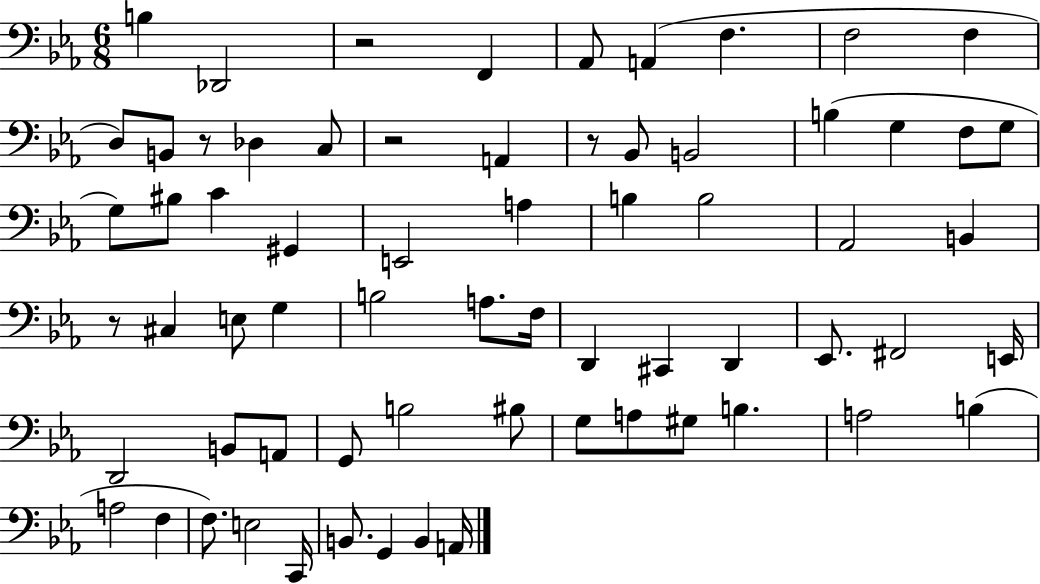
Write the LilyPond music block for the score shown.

{
  \clef bass
  \numericTimeSignature
  \time 6/8
  \key ees \major
  b4 des,2 | r2 f,4 | aes,8 a,4( f4. | f2 f4 | \break d8) b,8 r8 des4 c8 | r2 a,4 | r8 bes,8 b,2 | b4( g4 f8 g8 | \break g8) bis8 c'4 gis,4 | e,2 a4 | b4 b2 | aes,2 b,4 | \break r8 cis4 e8 g4 | b2 a8. f16 | d,4 cis,4 d,4 | ees,8. fis,2 e,16 | \break d,2 b,8 a,8 | g,8 b2 bis8 | g8 a8 gis8 b4. | a2 b4( | \break a2 f4 | f8.) e2 c,16 | b,8. g,4 b,4 a,16 | \bar "|."
}